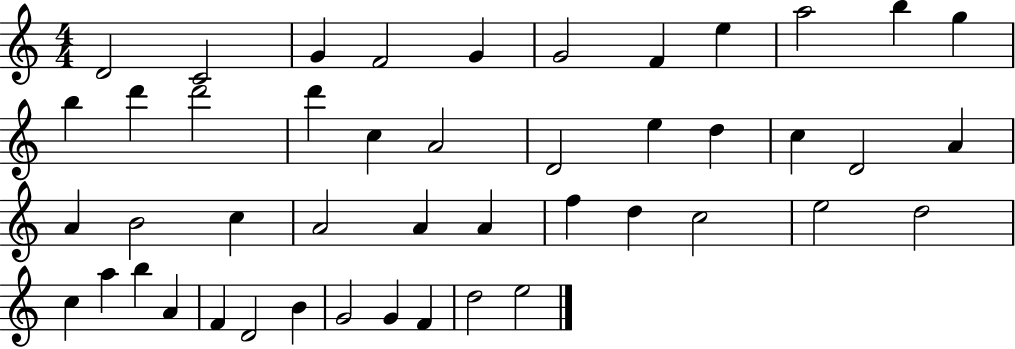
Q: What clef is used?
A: treble